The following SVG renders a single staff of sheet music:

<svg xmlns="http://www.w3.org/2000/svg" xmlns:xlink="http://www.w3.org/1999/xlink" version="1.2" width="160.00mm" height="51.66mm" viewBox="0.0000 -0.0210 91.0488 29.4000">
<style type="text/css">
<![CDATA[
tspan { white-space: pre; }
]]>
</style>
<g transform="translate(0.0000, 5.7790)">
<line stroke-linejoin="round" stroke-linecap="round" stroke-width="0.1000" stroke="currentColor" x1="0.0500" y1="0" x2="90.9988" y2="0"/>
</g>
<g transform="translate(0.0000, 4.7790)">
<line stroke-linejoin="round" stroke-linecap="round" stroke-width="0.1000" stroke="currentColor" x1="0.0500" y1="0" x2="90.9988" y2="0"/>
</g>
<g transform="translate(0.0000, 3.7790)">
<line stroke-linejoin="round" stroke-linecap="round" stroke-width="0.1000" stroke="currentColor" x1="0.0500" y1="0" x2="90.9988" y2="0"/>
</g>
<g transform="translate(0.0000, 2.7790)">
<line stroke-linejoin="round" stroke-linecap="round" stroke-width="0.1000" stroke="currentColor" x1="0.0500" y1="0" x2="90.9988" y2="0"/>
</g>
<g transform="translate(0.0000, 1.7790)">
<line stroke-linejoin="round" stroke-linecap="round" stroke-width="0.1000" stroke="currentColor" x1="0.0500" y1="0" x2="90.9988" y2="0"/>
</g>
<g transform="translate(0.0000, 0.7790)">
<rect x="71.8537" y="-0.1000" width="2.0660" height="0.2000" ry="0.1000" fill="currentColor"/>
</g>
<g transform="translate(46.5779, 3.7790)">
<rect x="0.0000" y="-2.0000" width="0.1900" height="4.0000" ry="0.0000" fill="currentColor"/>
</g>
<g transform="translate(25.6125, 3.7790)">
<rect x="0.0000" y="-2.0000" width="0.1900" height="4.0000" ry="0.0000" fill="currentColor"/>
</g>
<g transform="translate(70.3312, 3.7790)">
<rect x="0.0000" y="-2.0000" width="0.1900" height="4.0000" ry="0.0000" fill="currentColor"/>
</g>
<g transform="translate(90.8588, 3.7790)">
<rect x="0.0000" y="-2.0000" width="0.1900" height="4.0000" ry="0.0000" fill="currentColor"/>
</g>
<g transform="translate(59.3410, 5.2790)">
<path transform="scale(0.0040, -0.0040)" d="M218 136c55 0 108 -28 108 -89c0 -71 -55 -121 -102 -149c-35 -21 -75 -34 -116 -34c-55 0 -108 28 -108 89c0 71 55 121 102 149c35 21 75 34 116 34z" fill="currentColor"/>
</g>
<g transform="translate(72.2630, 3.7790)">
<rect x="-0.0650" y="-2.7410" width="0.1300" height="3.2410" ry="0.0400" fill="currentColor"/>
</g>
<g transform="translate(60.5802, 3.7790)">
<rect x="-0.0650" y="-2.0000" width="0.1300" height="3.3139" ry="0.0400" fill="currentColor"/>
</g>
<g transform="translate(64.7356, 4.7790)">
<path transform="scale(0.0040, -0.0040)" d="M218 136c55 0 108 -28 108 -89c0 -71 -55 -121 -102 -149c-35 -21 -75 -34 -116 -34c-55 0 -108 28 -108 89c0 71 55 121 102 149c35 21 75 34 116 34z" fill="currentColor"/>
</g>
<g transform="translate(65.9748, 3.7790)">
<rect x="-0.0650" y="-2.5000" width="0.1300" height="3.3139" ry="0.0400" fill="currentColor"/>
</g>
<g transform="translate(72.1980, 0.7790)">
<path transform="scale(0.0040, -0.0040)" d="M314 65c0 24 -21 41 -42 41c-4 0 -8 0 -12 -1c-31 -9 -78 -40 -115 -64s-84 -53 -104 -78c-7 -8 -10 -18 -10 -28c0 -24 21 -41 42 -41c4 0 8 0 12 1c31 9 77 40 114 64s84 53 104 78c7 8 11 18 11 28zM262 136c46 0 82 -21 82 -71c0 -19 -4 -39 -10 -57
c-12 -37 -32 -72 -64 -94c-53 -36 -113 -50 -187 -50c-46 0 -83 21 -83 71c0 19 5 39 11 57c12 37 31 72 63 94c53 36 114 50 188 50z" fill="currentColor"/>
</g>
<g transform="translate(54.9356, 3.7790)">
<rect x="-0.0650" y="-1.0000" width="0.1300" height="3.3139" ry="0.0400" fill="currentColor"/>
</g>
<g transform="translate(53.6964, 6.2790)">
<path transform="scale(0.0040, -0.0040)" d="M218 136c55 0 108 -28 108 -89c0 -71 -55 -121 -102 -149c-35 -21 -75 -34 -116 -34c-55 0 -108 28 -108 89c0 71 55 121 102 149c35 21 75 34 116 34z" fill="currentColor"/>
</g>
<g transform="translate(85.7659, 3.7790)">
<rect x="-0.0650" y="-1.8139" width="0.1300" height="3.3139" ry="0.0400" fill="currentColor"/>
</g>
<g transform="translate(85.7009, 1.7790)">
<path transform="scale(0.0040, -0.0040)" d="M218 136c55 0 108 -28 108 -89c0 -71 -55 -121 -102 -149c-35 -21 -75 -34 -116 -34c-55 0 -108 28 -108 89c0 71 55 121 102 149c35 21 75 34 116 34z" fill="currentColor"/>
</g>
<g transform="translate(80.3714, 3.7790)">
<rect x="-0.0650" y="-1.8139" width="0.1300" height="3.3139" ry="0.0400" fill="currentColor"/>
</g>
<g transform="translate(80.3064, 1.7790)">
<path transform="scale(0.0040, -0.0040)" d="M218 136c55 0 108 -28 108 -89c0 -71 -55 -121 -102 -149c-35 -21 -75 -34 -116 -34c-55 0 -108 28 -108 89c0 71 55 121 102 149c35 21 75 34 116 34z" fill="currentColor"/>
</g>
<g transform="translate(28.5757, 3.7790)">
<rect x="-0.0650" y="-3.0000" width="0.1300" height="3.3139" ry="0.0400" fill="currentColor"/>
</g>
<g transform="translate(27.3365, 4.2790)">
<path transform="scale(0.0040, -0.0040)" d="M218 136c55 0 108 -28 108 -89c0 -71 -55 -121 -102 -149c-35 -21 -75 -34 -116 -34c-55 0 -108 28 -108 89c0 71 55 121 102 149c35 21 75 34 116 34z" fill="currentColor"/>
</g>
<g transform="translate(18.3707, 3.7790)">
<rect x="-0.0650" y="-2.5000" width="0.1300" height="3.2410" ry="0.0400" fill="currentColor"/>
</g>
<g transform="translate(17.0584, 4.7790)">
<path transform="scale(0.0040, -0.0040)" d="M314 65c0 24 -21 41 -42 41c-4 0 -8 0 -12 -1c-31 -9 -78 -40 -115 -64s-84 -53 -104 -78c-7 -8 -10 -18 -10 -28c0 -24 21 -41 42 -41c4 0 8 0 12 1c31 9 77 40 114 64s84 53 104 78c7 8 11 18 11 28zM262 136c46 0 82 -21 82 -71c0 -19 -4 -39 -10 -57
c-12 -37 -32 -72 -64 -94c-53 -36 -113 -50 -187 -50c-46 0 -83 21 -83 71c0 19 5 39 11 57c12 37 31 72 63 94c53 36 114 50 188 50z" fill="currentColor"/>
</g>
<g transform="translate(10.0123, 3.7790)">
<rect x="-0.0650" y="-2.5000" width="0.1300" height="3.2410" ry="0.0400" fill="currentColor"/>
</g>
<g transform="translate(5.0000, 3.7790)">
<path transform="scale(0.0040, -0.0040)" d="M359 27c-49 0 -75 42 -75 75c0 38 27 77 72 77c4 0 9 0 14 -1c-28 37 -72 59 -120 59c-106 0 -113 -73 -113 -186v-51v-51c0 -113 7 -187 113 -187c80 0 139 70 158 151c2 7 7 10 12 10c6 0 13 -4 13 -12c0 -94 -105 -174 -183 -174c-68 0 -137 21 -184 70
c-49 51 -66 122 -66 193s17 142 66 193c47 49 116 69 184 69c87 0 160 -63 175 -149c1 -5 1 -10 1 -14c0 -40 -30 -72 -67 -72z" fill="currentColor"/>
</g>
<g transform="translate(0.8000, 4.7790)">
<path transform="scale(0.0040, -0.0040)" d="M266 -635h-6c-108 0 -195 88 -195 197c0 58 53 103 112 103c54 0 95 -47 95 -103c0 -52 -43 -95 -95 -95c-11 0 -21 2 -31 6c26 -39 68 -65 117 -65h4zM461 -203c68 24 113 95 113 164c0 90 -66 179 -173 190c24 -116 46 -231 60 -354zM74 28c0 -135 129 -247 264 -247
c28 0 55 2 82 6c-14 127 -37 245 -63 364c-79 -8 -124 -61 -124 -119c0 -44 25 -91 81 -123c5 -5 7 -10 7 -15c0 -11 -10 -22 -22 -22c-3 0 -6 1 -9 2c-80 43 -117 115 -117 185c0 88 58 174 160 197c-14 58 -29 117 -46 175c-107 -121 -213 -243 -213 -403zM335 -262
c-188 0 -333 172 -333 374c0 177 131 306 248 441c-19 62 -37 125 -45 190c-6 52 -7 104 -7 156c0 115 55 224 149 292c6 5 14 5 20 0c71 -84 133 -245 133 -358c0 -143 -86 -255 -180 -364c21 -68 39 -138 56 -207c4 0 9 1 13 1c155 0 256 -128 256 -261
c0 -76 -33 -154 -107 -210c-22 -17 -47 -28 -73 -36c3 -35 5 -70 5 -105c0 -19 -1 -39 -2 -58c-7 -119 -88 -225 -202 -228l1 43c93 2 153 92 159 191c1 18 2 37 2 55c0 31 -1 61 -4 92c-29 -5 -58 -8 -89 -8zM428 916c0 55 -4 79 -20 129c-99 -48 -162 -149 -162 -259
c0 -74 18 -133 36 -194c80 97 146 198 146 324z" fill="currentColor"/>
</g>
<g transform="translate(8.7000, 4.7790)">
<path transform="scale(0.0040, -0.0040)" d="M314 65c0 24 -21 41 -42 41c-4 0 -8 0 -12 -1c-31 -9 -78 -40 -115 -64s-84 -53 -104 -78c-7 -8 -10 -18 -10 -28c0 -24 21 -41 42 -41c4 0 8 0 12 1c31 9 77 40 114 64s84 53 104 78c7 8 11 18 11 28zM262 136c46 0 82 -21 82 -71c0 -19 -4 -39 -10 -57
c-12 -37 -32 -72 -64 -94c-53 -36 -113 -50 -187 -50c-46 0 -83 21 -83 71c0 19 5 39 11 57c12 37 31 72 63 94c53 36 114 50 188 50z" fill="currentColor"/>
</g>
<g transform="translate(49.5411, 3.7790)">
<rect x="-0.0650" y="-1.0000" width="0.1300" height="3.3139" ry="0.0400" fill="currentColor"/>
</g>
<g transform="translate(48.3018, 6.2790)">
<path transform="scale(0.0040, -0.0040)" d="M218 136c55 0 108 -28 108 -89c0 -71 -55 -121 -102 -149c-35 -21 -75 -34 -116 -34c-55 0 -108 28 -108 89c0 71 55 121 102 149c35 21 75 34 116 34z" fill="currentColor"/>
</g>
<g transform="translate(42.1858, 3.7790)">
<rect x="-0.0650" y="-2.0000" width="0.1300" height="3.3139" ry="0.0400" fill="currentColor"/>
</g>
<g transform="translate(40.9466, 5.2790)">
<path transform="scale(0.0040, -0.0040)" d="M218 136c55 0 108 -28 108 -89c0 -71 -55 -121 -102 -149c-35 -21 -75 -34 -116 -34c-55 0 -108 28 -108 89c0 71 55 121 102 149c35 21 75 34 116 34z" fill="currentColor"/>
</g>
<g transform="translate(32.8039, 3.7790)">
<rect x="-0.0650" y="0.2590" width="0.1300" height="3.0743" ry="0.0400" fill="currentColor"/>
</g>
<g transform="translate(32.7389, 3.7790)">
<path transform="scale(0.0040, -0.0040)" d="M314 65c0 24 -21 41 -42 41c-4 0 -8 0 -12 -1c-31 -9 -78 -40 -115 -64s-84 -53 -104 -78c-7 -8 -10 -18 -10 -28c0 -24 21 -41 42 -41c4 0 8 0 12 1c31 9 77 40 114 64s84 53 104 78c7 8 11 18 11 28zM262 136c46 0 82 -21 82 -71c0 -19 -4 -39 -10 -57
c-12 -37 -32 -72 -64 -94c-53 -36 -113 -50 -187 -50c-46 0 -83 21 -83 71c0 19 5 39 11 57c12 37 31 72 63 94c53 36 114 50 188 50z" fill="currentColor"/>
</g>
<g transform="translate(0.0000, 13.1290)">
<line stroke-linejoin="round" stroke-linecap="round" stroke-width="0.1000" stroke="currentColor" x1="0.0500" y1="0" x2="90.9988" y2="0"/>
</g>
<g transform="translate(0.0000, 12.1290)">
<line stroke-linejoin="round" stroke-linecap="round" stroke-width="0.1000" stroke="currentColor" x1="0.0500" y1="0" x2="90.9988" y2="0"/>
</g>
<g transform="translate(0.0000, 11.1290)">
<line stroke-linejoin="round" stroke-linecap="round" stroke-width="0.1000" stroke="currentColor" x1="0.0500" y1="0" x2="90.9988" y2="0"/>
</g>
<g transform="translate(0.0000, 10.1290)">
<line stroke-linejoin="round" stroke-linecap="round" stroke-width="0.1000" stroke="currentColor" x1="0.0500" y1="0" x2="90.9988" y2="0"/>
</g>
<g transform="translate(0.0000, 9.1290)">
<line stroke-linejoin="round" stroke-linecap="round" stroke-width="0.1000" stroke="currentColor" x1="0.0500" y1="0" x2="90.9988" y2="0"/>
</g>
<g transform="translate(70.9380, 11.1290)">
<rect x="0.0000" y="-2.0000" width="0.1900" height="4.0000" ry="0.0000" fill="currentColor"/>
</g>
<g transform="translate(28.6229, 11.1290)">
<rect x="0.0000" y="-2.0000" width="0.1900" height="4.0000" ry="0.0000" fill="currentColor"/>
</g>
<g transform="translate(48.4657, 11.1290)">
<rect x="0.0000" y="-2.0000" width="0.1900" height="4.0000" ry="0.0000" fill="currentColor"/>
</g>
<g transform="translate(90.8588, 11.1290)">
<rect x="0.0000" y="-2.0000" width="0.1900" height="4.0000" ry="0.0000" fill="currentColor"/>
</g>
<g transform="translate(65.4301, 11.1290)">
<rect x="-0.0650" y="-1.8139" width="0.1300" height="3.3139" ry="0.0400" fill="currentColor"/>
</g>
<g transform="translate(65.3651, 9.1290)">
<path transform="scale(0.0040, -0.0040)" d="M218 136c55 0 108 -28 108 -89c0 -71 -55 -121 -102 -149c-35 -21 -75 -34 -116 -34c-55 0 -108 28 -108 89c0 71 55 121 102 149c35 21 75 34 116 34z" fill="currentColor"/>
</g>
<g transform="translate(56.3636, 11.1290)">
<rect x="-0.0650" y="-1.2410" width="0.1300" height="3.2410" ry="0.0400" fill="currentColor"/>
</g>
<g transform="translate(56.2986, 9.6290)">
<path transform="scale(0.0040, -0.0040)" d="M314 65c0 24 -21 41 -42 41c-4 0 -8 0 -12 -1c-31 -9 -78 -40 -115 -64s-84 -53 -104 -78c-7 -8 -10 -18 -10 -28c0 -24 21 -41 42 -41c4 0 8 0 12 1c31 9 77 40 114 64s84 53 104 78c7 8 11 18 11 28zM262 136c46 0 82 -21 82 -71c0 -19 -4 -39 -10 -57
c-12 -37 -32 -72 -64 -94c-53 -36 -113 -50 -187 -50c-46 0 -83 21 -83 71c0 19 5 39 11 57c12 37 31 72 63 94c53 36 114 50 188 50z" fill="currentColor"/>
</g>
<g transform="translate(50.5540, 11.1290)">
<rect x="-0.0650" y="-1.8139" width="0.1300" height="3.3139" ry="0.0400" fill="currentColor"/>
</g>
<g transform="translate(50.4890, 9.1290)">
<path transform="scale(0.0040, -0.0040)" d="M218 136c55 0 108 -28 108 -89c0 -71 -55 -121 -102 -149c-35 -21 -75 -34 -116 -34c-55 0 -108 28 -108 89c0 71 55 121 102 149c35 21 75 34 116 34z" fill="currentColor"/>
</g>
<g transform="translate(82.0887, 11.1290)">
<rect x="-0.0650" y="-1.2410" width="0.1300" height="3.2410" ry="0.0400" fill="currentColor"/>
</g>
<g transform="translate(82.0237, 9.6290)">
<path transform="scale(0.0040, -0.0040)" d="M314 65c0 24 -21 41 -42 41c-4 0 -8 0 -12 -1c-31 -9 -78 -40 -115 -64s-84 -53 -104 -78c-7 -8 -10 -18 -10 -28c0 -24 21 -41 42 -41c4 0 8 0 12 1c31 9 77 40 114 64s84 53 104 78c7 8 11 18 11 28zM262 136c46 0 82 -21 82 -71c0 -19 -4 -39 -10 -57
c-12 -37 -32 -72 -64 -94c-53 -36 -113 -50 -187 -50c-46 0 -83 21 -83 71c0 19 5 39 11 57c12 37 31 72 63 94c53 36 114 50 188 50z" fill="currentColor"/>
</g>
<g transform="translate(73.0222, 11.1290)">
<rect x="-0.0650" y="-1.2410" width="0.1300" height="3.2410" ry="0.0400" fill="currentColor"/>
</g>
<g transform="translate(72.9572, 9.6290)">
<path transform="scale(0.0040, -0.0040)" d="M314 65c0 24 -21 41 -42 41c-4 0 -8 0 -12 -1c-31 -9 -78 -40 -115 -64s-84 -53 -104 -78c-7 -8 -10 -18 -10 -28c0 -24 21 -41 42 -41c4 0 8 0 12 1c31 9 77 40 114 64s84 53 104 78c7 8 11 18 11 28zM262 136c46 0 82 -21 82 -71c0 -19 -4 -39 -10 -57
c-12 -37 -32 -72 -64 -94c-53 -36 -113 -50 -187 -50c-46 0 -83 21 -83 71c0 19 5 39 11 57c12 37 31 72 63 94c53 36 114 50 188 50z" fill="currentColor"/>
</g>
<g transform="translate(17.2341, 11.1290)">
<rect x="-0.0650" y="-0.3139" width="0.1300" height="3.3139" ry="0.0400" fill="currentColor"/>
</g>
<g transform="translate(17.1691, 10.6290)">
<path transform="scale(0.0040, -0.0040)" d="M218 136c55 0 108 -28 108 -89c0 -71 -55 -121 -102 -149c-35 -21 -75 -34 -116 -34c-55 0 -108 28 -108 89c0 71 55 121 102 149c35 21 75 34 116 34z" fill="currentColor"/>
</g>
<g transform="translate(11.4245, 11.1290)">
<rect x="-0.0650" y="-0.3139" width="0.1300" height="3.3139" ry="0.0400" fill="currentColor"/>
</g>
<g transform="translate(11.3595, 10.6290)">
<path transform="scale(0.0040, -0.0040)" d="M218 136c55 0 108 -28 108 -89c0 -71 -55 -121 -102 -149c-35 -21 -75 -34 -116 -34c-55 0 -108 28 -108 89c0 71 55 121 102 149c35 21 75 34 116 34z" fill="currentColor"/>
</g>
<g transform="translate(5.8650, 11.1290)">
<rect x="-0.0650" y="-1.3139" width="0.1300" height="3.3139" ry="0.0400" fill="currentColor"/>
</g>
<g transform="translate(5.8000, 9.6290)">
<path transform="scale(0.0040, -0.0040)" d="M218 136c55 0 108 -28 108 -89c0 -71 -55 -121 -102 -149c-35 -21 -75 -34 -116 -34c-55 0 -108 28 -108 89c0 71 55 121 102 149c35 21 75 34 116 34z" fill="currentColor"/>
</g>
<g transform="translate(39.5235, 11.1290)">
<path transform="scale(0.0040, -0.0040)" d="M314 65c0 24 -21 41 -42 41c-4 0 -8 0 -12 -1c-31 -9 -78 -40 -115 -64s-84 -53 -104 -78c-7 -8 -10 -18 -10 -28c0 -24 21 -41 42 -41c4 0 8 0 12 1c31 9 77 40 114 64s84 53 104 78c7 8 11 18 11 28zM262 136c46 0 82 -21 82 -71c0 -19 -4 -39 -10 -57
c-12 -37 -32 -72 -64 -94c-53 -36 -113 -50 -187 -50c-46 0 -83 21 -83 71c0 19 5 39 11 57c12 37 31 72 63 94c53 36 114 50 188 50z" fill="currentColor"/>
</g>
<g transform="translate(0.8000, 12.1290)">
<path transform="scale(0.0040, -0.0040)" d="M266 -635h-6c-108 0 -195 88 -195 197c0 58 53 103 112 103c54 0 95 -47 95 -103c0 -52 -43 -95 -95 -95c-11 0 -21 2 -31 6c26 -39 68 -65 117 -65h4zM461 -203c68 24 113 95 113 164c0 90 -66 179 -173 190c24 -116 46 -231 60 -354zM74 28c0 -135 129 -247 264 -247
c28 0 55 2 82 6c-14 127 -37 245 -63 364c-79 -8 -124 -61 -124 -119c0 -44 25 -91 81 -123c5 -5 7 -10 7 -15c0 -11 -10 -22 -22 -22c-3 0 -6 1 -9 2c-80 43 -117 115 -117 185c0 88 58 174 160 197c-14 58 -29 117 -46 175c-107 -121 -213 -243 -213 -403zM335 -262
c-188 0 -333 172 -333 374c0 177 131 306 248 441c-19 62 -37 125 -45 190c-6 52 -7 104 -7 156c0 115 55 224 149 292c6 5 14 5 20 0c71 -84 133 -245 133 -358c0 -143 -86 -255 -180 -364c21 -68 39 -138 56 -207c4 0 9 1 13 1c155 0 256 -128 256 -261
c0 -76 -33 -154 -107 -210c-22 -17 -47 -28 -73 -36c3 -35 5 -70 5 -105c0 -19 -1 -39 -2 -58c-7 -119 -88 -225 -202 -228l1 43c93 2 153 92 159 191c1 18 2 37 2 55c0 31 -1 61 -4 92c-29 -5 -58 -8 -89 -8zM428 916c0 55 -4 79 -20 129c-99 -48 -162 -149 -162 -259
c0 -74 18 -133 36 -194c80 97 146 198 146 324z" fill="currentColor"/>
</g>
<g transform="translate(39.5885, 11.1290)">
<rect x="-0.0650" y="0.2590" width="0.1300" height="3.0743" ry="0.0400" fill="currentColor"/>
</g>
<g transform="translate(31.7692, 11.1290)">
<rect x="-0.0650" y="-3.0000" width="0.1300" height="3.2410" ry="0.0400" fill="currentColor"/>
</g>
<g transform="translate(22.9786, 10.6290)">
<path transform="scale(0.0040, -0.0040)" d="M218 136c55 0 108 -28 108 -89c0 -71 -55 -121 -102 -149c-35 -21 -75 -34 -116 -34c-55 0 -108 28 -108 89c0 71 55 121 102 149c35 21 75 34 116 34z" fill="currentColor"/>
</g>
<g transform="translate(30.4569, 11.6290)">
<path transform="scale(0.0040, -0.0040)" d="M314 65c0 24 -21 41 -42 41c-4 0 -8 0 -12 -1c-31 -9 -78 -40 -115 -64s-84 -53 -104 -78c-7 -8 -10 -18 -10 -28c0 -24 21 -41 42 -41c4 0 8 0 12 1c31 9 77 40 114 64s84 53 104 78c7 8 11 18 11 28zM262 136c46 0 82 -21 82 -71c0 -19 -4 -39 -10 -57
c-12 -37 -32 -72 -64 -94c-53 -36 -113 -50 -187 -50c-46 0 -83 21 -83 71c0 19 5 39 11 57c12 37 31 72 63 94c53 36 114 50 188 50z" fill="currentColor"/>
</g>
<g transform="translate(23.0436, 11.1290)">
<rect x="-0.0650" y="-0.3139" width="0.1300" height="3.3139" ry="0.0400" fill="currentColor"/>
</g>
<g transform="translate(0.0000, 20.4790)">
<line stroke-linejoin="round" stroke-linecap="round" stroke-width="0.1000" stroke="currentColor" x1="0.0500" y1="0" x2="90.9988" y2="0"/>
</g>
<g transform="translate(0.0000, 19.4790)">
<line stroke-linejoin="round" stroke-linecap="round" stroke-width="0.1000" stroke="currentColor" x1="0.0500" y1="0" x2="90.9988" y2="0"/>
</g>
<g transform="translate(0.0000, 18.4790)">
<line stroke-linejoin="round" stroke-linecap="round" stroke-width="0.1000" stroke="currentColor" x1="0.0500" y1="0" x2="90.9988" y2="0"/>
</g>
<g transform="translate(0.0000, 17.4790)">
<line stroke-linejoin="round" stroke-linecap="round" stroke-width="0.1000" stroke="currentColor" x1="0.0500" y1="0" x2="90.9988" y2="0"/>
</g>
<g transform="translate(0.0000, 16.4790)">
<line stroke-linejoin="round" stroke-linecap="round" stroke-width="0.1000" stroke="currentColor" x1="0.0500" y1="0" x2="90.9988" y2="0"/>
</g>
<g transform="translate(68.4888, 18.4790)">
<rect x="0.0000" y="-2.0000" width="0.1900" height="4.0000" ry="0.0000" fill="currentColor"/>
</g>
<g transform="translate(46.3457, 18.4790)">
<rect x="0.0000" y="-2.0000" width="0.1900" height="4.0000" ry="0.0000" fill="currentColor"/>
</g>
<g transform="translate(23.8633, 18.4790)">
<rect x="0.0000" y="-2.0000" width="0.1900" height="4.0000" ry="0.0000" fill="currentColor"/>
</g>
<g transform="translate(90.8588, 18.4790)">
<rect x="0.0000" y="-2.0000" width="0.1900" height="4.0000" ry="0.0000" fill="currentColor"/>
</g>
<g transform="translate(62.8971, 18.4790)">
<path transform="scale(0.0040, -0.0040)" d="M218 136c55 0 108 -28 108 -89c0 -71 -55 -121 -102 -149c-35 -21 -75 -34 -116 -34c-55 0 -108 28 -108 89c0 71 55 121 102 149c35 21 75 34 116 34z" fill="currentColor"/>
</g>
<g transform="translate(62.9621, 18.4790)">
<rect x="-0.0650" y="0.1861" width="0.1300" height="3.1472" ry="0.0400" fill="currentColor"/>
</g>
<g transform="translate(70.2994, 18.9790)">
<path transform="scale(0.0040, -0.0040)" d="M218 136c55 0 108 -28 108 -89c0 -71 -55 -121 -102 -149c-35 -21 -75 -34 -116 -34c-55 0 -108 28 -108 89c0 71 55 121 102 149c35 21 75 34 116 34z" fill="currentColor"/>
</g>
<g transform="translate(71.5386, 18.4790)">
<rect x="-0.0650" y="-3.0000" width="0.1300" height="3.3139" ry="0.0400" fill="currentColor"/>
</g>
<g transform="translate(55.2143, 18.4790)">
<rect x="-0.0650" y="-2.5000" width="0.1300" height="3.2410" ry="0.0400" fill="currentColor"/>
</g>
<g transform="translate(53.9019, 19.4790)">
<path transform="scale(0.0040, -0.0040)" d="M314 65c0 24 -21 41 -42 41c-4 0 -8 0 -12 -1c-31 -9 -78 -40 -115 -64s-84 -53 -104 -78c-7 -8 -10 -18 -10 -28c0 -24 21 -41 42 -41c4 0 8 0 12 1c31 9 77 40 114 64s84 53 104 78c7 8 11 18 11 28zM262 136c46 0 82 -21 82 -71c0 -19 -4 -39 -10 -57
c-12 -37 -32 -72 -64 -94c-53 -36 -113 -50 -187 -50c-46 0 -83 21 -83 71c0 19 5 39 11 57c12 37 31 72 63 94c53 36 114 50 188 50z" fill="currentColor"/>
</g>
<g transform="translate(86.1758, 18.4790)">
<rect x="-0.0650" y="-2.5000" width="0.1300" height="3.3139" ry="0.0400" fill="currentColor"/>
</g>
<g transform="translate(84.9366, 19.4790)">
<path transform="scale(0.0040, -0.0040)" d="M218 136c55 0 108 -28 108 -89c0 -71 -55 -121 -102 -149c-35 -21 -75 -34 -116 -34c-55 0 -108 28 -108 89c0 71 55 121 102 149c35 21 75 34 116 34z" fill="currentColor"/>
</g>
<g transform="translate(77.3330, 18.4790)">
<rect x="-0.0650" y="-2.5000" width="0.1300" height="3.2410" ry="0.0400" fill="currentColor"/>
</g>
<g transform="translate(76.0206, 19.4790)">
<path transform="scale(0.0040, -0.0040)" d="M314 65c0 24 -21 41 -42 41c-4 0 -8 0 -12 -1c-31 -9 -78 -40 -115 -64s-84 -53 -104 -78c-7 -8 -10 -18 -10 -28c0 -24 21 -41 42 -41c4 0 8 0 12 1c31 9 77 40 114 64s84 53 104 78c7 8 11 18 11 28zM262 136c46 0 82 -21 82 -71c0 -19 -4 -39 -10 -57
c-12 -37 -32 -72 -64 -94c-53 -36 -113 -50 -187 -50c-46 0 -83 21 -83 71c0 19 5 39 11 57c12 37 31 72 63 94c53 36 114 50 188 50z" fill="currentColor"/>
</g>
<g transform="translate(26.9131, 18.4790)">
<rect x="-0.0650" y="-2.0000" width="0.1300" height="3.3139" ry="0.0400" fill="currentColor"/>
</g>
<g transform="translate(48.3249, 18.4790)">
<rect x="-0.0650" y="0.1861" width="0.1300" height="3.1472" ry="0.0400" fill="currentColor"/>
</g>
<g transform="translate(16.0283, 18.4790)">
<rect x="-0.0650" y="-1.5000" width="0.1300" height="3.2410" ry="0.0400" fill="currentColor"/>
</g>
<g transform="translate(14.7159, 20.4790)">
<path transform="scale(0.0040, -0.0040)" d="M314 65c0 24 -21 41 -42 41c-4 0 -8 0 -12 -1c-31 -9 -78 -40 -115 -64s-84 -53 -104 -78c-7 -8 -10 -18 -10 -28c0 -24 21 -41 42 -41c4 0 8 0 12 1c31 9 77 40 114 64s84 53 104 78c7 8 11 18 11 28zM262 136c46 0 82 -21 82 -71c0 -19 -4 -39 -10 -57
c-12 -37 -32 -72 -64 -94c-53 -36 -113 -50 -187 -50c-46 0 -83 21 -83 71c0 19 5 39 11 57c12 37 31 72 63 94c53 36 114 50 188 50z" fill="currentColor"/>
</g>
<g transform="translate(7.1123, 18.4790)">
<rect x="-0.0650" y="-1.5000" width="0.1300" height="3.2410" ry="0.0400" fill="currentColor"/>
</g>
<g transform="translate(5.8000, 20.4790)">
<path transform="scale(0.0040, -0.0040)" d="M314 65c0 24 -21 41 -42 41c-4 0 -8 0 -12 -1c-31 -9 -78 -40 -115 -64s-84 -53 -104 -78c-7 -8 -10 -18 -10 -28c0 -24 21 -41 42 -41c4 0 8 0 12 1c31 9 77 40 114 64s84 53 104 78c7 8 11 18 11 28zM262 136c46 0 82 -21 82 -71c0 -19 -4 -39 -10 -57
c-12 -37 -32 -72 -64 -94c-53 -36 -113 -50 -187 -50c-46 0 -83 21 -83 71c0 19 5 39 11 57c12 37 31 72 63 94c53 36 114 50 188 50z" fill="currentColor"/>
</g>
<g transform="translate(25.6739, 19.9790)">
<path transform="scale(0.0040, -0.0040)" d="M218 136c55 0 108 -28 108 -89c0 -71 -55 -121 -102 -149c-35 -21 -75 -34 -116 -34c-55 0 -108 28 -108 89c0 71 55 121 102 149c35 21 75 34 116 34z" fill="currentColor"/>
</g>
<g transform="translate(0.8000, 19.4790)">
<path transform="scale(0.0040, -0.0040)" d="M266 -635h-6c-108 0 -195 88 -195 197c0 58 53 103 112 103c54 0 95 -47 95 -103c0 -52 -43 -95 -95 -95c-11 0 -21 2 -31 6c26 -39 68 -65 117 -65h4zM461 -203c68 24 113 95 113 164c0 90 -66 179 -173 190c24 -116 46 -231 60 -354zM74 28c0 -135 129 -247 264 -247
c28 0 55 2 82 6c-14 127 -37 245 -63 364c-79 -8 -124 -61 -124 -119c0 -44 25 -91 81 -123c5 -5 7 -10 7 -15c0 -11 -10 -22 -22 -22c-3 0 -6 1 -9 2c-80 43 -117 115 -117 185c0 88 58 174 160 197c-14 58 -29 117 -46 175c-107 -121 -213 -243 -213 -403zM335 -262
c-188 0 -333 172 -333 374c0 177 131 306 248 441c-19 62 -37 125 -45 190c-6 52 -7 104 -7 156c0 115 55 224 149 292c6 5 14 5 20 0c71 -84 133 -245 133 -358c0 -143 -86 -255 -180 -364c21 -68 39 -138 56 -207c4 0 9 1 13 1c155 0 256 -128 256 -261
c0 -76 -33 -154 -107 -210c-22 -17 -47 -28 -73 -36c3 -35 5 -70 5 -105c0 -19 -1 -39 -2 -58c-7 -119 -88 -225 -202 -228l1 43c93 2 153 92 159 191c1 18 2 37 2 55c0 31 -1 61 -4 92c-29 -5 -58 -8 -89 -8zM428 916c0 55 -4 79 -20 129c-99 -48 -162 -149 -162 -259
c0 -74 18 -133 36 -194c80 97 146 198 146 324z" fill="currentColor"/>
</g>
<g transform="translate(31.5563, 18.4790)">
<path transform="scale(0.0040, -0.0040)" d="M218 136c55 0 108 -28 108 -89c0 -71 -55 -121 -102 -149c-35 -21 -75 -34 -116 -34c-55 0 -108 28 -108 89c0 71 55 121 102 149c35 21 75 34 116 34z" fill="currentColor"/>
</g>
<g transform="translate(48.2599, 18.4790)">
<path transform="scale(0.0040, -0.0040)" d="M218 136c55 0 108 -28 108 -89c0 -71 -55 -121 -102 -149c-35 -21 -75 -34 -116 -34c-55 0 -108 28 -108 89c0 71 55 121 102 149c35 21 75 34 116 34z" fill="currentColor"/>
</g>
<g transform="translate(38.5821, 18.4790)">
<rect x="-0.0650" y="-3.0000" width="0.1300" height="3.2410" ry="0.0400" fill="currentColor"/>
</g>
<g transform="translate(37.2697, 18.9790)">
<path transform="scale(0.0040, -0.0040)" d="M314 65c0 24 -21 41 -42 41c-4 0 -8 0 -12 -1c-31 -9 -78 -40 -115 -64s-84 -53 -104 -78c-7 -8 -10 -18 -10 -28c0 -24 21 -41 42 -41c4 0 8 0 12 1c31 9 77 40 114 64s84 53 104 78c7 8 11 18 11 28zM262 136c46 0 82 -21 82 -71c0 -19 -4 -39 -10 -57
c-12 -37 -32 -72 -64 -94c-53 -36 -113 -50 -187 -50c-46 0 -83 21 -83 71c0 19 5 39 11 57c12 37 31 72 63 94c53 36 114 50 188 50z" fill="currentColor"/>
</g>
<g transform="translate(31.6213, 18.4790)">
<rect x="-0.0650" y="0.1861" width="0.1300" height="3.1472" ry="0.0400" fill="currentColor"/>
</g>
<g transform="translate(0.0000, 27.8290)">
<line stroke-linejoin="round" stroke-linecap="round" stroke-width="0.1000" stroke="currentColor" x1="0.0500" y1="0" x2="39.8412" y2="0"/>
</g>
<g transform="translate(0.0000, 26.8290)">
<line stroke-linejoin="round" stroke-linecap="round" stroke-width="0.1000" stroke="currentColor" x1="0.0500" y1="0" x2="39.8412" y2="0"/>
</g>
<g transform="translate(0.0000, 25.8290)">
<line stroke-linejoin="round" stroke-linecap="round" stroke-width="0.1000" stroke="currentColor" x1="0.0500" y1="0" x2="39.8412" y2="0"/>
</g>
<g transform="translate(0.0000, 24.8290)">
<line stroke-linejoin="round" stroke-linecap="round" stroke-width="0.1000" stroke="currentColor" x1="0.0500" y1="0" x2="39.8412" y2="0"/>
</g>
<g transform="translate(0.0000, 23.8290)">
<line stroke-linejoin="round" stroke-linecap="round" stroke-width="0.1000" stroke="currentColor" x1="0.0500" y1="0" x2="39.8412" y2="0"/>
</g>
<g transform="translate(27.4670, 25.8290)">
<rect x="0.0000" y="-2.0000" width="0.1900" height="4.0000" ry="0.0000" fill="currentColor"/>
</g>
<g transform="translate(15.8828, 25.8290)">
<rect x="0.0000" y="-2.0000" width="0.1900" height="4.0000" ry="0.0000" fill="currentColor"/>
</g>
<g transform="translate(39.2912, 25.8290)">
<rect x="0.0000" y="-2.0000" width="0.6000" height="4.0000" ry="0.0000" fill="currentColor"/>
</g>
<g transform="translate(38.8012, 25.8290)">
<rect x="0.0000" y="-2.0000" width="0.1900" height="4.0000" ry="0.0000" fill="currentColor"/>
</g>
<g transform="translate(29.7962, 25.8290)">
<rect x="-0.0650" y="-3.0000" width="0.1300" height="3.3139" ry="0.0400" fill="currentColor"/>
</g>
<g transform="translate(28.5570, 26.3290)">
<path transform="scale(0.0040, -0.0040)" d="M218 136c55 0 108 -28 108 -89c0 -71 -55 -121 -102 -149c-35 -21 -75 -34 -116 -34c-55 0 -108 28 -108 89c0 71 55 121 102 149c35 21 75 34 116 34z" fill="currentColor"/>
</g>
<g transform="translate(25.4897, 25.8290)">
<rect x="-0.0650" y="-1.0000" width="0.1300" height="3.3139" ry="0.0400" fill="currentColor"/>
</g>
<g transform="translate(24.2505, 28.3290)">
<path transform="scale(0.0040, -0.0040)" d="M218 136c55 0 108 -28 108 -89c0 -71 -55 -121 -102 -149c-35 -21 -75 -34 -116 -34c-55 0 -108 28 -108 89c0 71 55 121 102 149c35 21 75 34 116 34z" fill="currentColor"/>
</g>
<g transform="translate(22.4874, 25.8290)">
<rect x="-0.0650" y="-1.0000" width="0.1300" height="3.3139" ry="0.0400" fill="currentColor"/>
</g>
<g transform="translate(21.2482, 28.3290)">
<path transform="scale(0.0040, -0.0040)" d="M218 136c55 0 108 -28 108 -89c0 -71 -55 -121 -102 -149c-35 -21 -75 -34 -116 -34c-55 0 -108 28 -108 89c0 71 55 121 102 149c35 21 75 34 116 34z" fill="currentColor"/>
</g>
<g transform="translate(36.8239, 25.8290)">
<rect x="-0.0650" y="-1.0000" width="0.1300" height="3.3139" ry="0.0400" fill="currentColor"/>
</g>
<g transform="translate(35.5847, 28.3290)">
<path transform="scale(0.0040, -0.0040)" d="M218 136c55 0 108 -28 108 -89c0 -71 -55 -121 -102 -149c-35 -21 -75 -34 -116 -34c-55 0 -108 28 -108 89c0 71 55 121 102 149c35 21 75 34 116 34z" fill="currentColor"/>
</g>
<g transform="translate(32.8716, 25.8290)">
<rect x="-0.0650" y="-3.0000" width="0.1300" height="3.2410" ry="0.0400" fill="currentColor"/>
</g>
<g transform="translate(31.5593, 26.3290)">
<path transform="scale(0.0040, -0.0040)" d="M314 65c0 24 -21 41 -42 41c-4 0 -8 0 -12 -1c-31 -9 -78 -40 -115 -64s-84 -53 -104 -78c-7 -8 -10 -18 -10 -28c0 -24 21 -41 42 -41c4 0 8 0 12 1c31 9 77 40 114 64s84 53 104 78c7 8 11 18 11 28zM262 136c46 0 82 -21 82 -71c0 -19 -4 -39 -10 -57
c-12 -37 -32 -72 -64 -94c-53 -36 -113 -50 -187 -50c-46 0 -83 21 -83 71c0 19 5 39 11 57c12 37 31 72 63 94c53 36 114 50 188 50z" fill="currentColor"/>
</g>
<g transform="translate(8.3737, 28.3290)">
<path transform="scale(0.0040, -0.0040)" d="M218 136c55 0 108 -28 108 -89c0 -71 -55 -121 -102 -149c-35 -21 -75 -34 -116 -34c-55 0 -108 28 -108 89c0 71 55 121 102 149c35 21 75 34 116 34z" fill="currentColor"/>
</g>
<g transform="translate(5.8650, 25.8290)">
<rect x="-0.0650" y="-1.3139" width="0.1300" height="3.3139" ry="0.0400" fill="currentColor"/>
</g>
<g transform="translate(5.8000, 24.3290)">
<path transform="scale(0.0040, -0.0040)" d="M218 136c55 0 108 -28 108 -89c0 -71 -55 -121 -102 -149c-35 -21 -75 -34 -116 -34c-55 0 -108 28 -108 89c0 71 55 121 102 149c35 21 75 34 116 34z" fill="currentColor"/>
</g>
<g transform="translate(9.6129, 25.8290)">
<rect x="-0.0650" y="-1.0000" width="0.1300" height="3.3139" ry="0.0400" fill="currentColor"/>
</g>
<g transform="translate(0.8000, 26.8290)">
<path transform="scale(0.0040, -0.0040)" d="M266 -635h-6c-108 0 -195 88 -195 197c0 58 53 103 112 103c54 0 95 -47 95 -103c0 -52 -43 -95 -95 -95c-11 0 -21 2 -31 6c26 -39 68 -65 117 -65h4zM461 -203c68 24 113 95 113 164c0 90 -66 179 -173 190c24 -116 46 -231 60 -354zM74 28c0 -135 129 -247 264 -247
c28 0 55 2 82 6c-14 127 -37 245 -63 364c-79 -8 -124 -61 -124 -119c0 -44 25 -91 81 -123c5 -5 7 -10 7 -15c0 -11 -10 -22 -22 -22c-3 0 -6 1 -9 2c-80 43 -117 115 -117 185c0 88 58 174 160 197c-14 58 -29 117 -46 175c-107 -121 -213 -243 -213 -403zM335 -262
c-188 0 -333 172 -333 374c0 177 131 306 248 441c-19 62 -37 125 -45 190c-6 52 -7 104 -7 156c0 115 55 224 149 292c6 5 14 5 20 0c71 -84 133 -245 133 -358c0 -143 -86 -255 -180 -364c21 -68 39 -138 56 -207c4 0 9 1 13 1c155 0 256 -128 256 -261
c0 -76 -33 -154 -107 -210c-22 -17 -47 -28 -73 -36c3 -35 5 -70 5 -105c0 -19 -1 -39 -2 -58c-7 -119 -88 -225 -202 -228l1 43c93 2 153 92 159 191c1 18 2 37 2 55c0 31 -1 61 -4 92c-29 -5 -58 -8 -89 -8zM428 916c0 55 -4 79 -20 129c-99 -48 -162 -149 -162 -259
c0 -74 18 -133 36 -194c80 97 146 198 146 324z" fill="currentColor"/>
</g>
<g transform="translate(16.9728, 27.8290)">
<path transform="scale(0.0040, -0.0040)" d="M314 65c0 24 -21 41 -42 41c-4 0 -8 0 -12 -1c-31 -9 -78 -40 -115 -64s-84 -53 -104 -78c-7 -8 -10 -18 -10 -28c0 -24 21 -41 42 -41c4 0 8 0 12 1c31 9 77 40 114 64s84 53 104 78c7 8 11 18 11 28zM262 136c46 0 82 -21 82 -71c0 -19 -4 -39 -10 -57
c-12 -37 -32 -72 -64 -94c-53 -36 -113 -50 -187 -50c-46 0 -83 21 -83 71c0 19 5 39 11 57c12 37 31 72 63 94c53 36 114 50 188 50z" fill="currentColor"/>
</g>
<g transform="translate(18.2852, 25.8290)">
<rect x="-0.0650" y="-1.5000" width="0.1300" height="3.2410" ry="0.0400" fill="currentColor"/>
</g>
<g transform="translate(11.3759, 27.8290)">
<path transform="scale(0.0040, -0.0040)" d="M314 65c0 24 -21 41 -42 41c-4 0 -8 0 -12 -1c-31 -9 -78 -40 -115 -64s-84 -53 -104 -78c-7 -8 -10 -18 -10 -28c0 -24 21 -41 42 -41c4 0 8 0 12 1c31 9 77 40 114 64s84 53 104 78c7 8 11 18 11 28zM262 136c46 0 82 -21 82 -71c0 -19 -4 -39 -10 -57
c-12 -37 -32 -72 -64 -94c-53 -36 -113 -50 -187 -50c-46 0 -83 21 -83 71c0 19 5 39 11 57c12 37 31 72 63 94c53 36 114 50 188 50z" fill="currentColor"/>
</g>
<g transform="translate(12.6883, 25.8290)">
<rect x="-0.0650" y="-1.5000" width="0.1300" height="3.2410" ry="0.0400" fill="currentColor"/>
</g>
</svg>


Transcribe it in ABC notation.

X:1
T:
M:C
L:1/8
K:C
G4 G4 | A2 B4 F2 | D2 D2 F2 G2 | a4 f2 f2 |
e2 c2 c2 c2 | A4 B4 | f2 e4 f2 | e4 e4 |
E4 E4 | F2 B2 A4 | B2 G4 B2 | A2 G4 G2 |
e2 D2 E4 | E4 D2 D2 | A2 A4 D2 |]